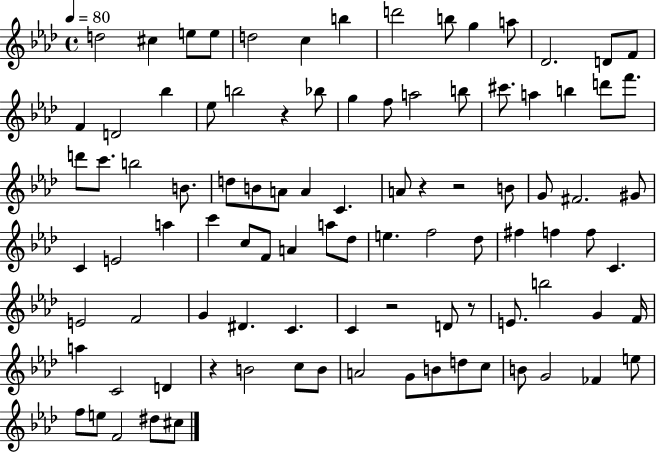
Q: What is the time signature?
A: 4/4